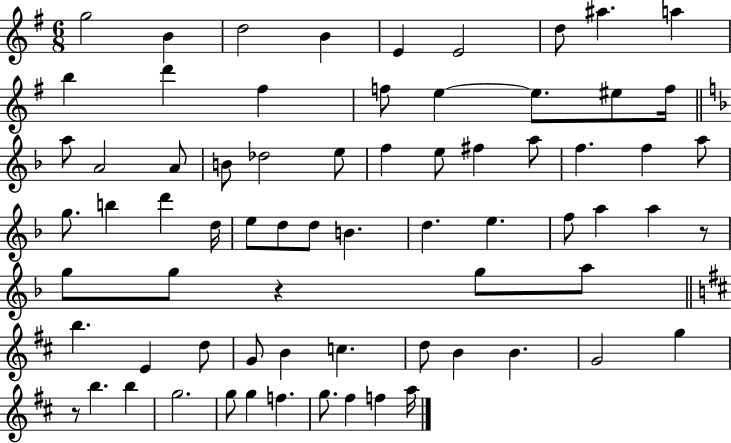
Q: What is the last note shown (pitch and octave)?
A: A5